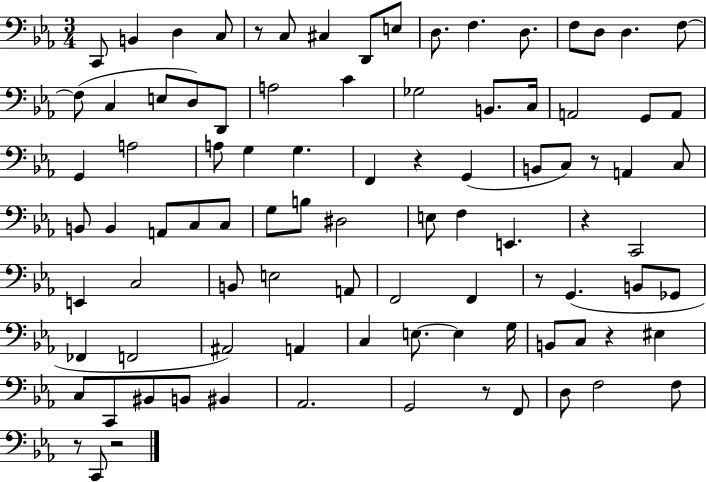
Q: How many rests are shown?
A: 9